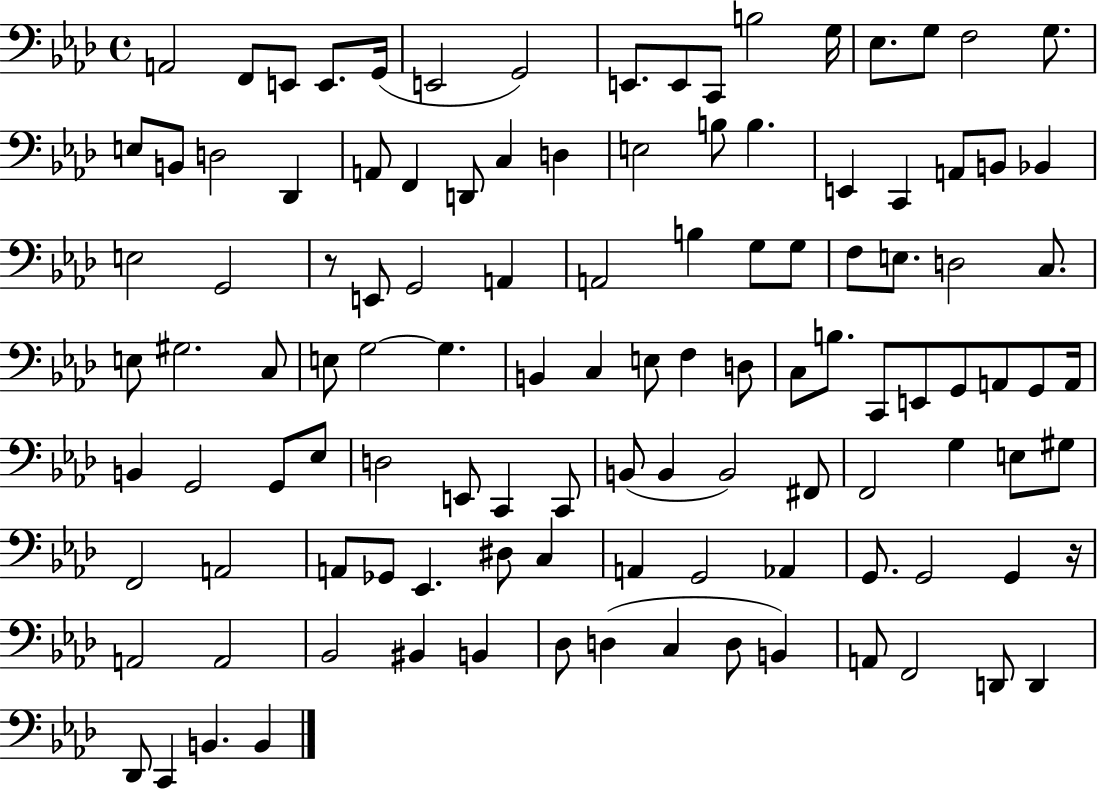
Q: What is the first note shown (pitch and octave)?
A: A2